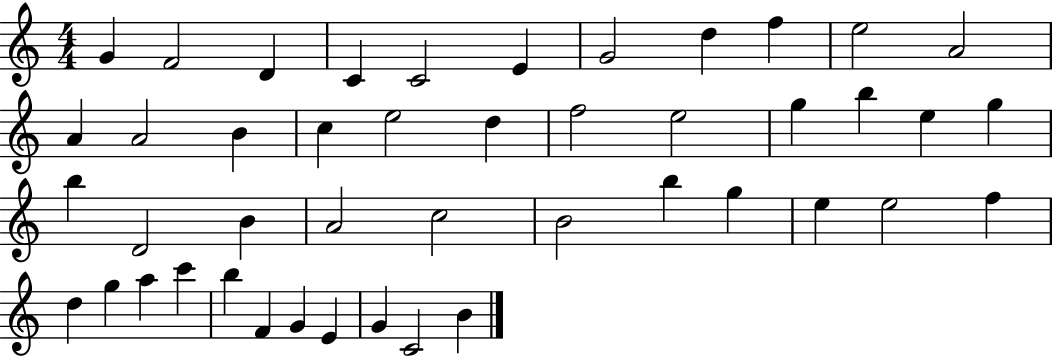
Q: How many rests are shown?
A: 0